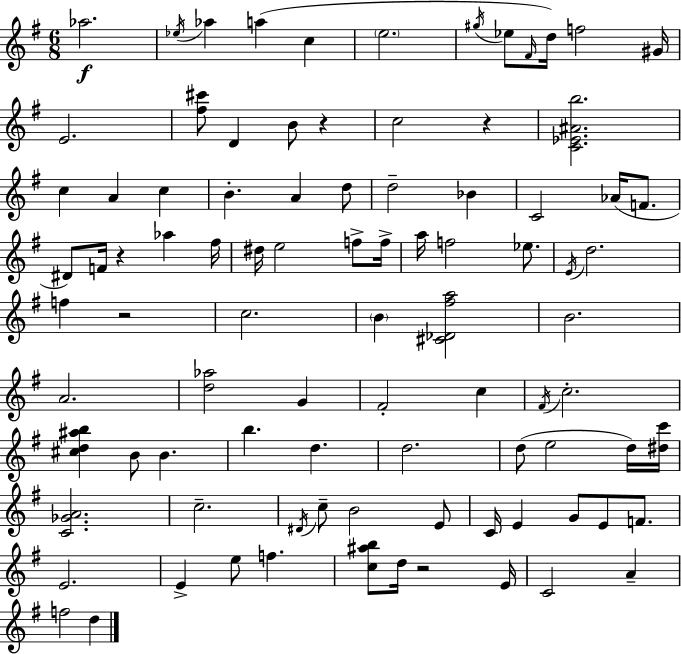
{
  \clef treble
  \numericTimeSignature
  \time 6/8
  \key g \major
  aes''2.\f | \acciaccatura { ees''16 } aes''4 a''4( c''4 | \parenthesize e''2. | \acciaccatura { gis''16 } ees''8 \grace { fis'16 }) d''16 f''2 gis'16 | \break e'2. | <fis'' cis'''>8 d'4 b'8 r4 | c''2 r4 | <c' ees' ais' b''>2. | \break c''4 a'4 c''4 | b'4.-. a'4 d''8 | d''2-- bes'4 | c'2 aes'16( f'8. | \break dis'8) f'16 r4 aes''4 fis''16 | dis''16 e''2 f''8-> f''16-> | a''16 f''2 ees''8. | \acciaccatura { e'16 } d''2. | \break f''4 r2 | c''2. | \parenthesize b'4 <cis' des' fis'' a''>2 | b'2. | \break a'2. | <d'' aes''>2 g'4 | fis'2-. c''4 | \acciaccatura { fis'16 } c''2.-. | \break <cis'' d'' ais'' b''>4 b'8 b'4. | b''4. d''4. | d''2. | d''8( e''2 d''16) <dis'' c'''>16 | \break <c' ges' a'>2. | c''2.-- | \acciaccatura { dis'16 } c''8-- b'2 e'8 | c'16 e'4 g'8 e'8 f'8. | \break e'2. | e'4-> e''8 f''4. | <c'' ais'' b''>8 d''16 r2 e'16 | c'2 a'4-- | \break f''2 d''4 | \bar "|."
}